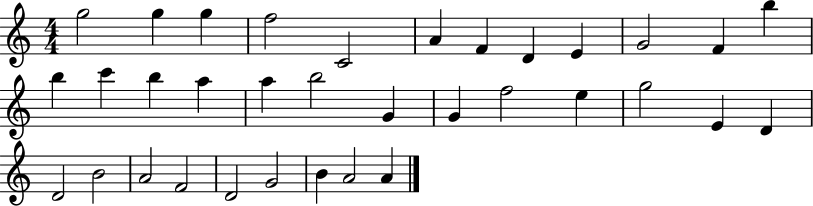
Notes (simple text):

G5/h G5/q G5/q F5/h C4/h A4/q F4/q D4/q E4/q G4/h F4/q B5/q B5/q C6/q B5/q A5/q A5/q B5/h G4/q G4/q F5/h E5/q G5/h E4/q D4/q D4/h B4/h A4/h F4/h D4/h G4/h B4/q A4/h A4/q